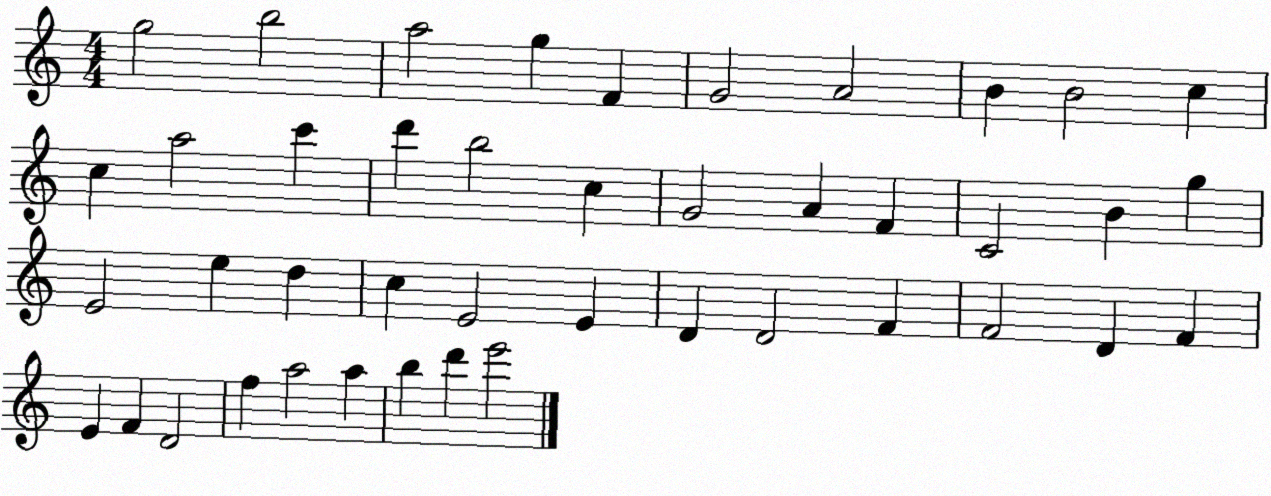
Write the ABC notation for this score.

X:1
T:
M:4/4
L:1/8
K:C
g4 b4 | a4 g2 F2 | G4 A4 | B2 B4 c2 |
c2 a4 c'2 | d'2 b4 c2 | G4 A2 F2 | C4 B2 g2 |
E4 e2 d2 | c2 E4 E2 | D2 D4 F2 | F4 D2 F2 |
E2 F2 D4 | f2 a4 a2 | b2 d'2 e'4 |]